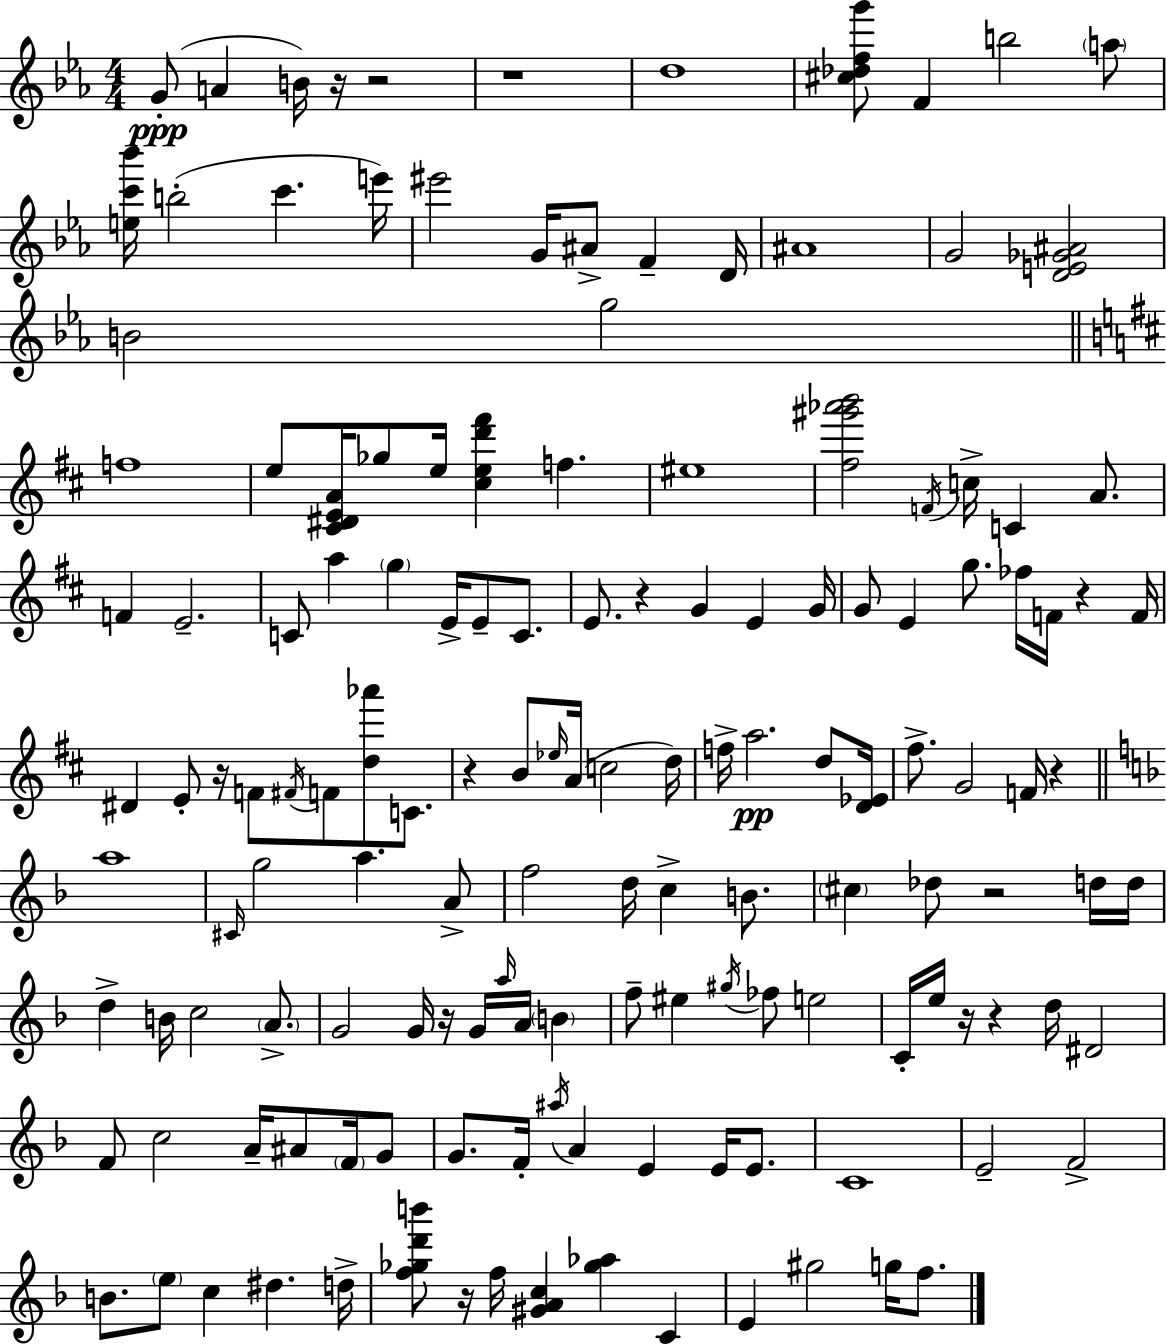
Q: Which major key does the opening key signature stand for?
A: Eb major